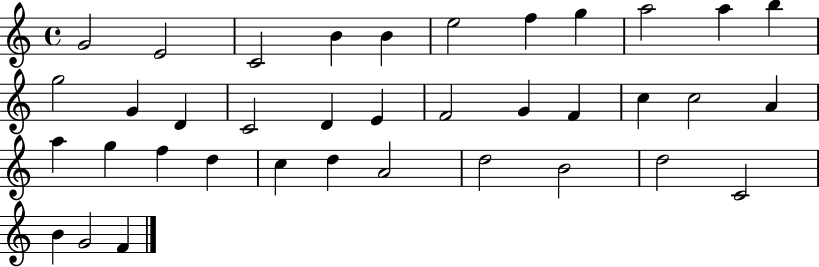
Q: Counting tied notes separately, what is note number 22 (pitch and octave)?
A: C5